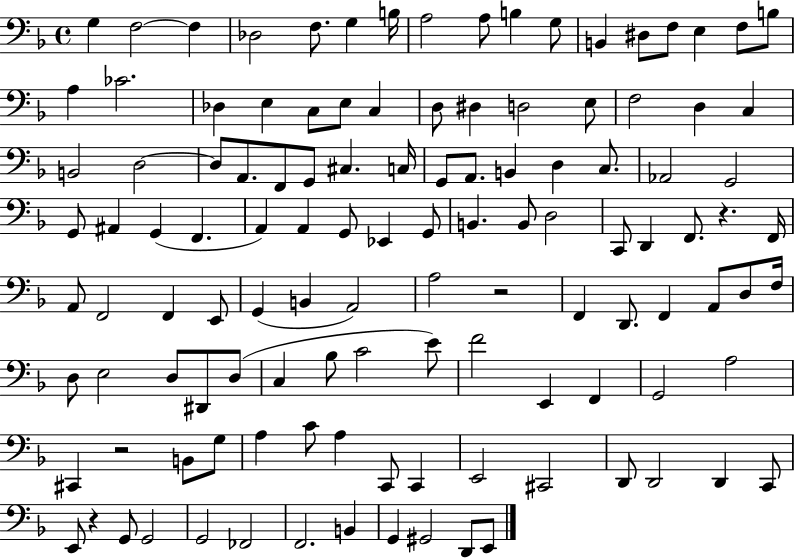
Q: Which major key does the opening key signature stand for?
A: F major